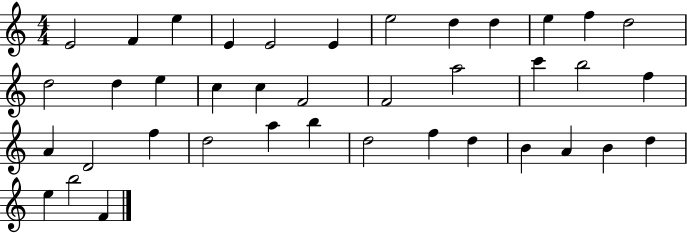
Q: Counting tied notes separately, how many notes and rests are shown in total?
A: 39